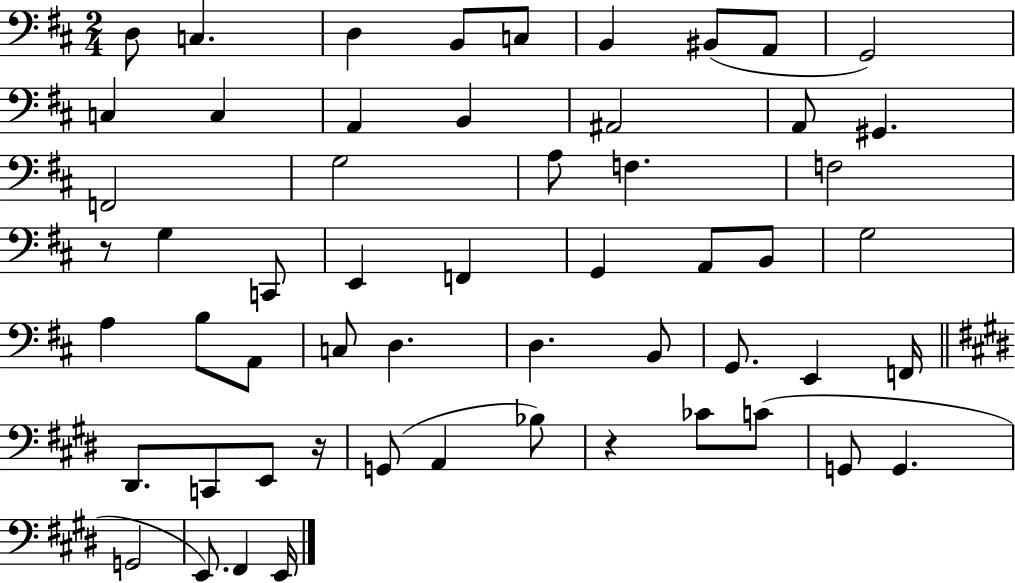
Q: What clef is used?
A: bass